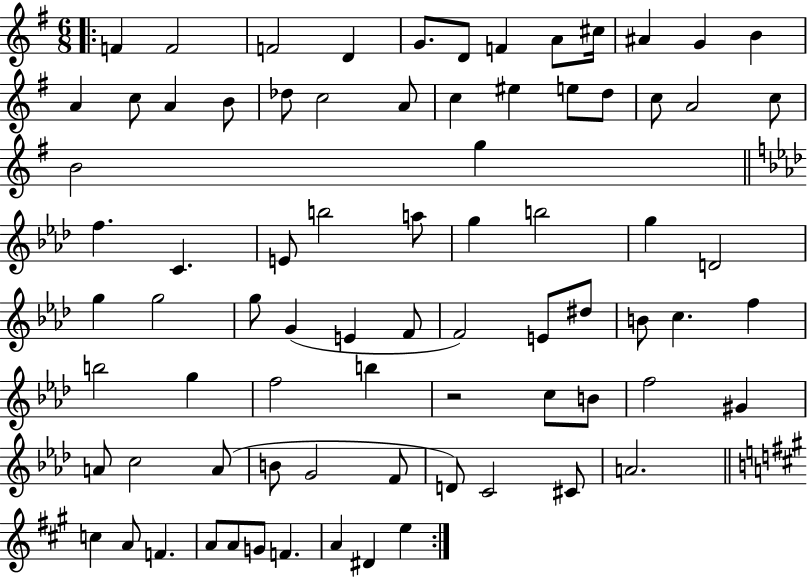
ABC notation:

X:1
T:
M:6/8
L:1/8
K:G
|: =F2 =F4 | =F4 D2 | G3/2 D =F2 A ^c/2 | ^A2 G2 B2 |
A2 c A2 B | _d c4 A | c2 ^e2 =e d | c A4 c |
B4 g2 ||
K:Fm
f3 C3 | =E =b4 =a | g2 =b4 | g2 =D4 |
g2 g4 | g (G2 =E2 F | F4) =E ^d | =B c3 f2 |
=b4 g2 | f4 =b2 | z4 c =B | f4 ^G2 |
=A c4 (=A | =B G4 F | =D) C4 ^C | =A6 ||
K:A
=c2 A =F3 | A A =G =F3 | A2 ^D2 e2 :|